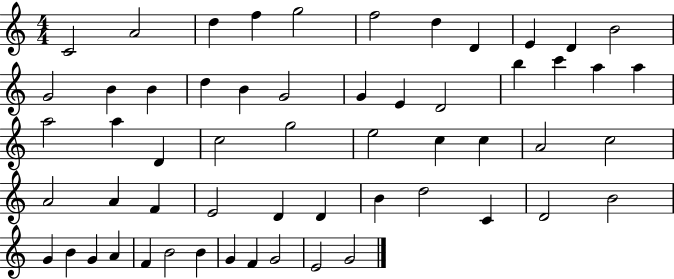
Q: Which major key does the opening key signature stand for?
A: C major